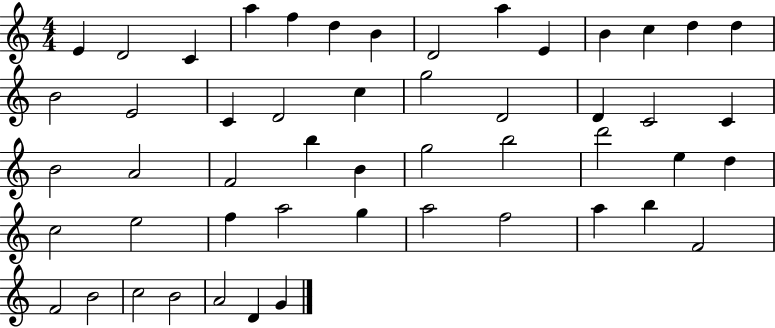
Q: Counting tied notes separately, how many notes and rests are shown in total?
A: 51